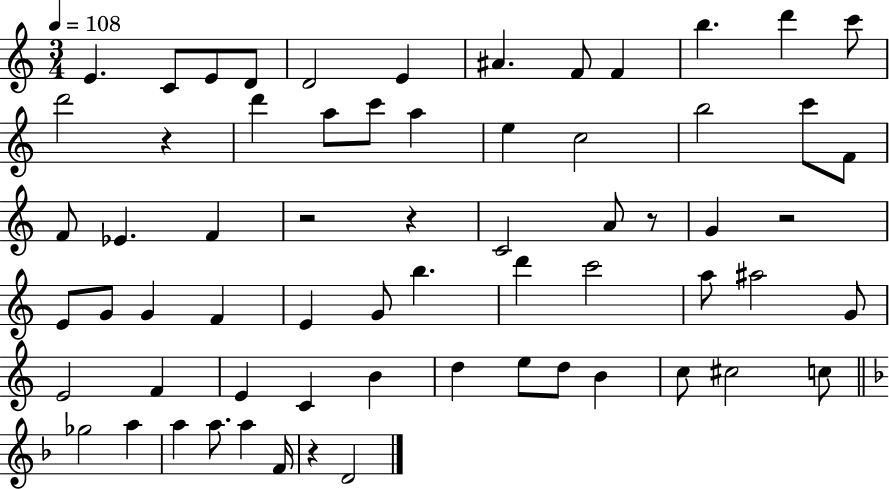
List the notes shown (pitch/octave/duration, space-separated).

E4/q. C4/e E4/e D4/e D4/h E4/q A#4/q. F4/e F4/q B5/q. D6/q C6/e D6/h R/q D6/q A5/e C6/e A5/q E5/q C5/h B5/h C6/e F4/e F4/e Eb4/q. F4/q R/h R/q C4/h A4/e R/e G4/q R/h E4/e G4/e G4/q F4/q E4/q G4/e B5/q. D6/q C6/h A5/e A#5/h G4/e E4/h F4/q E4/q C4/q B4/q D5/q E5/e D5/e B4/q C5/e C#5/h C5/e Gb5/h A5/q A5/q A5/e. A5/q F4/s R/q D4/h